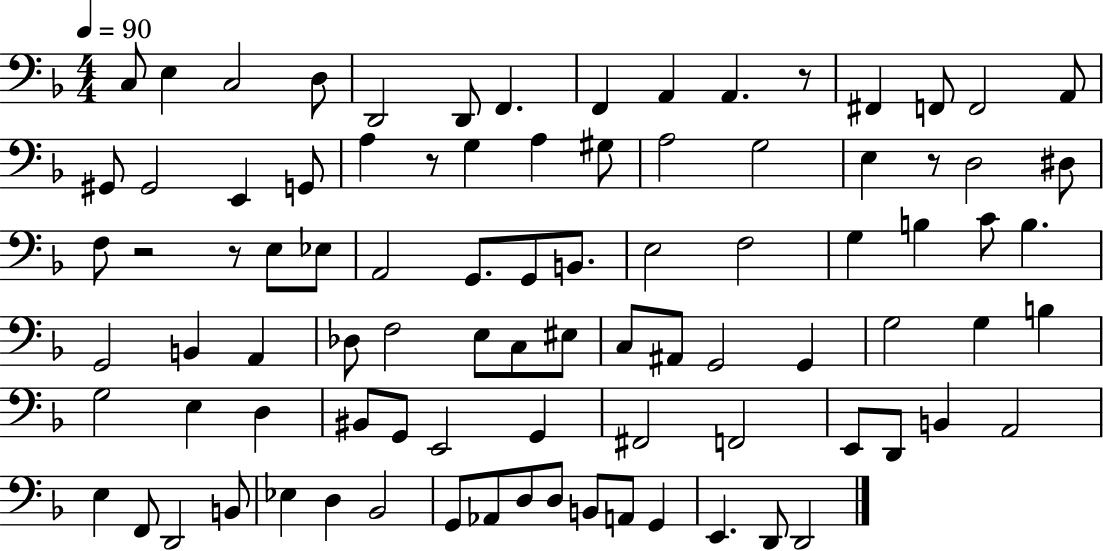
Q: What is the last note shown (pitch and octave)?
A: D2